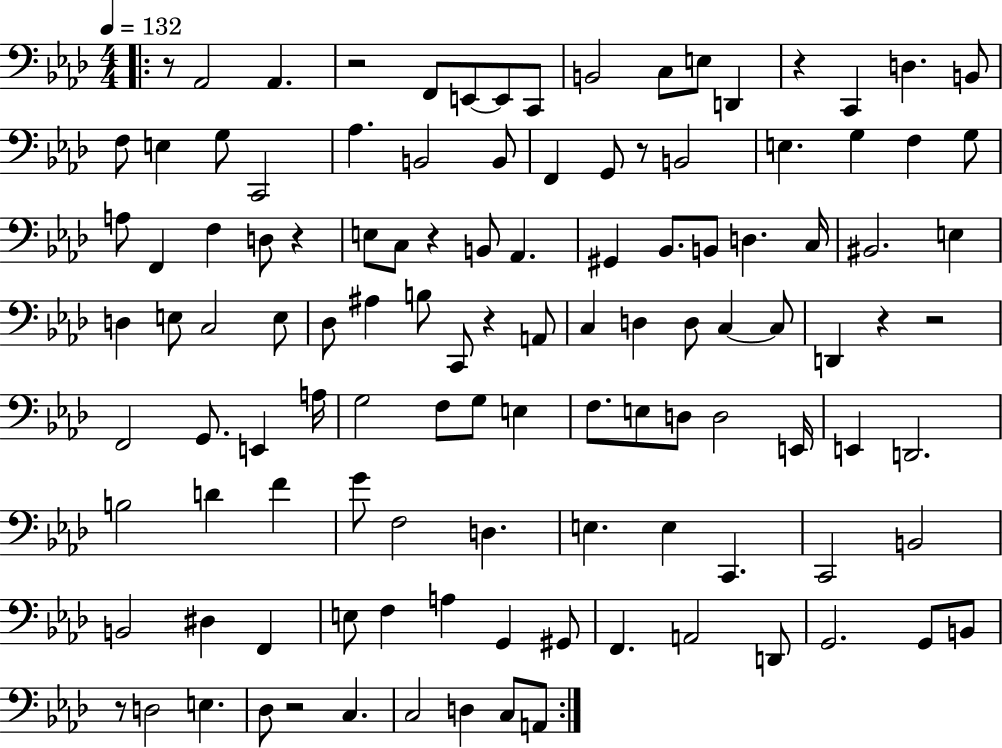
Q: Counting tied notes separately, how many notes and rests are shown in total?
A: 116